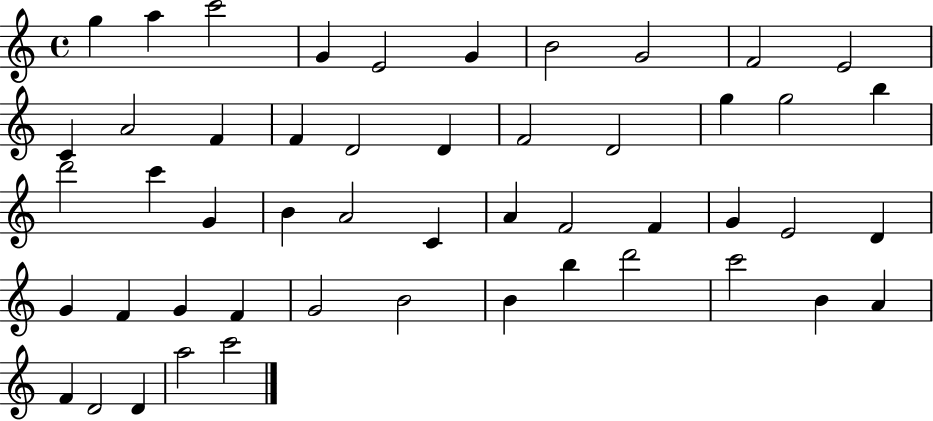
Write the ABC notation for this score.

X:1
T:
M:C
L:1/8
K:C
g2 a2 c'4 | G2 E4 G2 | B4 G4 | F4 E4 |
C2 A4 F2 | F2 D4 D2 | F4 D4 | g2 g4 b2 |
d'4 c'2 G2 | B2 A4 C2 | A2 F4 F2 | G2 E4 D2 |
G2 F2 G2 F2 | G4 B4 | B2 b2 d'4 | c'4 B2 A2 |
F2 D4 D2 | a4 c'4 |]